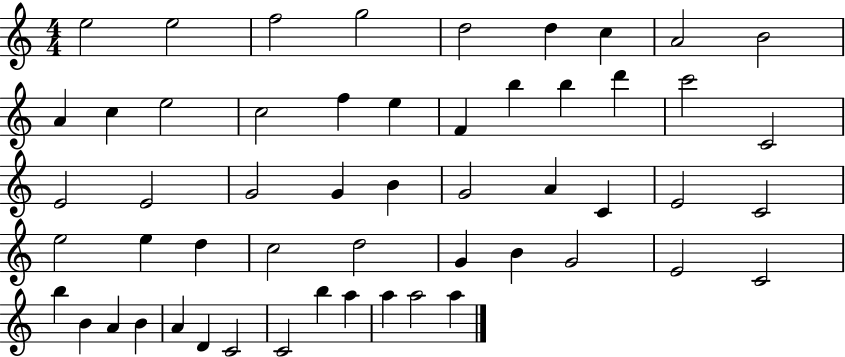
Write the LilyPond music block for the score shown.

{
  \clef treble
  \numericTimeSignature
  \time 4/4
  \key c \major
  e''2 e''2 | f''2 g''2 | d''2 d''4 c''4 | a'2 b'2 | \break a'4 c''4 e''2 | c''2 f''4 e''4 | f'4 b''4 b''4 d'''4 | c'''2 c'2 | \break e'2 e'2 | g'2 g'4 b'4 | g'2 a'4 c'4 | e'2 c'2 | \break e''2 e''4 d''4 | c''2 d''2 | g'4 b'4 g'2 | e'2 c'2 | \break b''4 b'4 a'4 b'4 | a'4 d'4 c'2 | c'2 b''4 a''4 | a''4 a''2 a''4 | \break \bar "|."
}